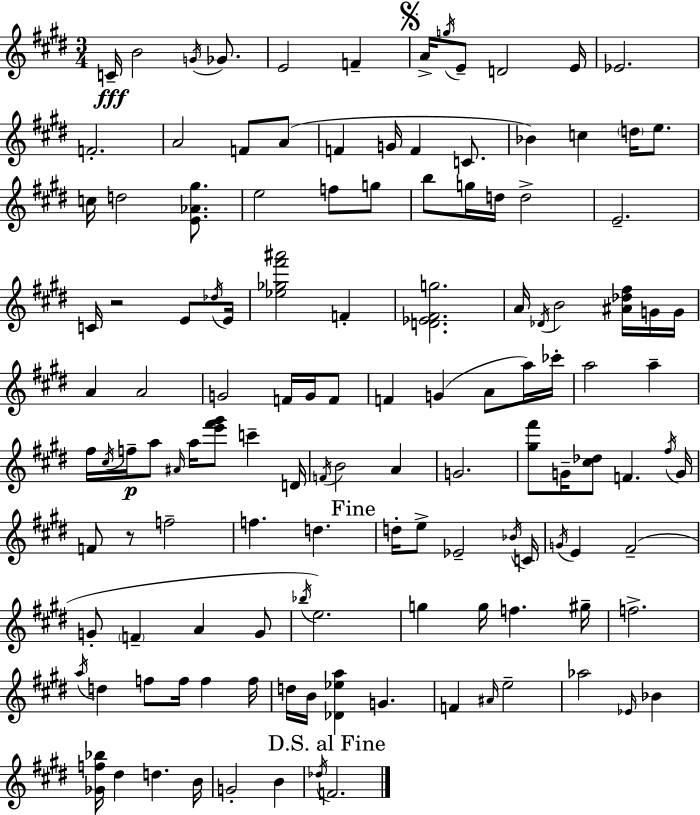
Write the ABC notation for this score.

X:1
T:
M:3/4
L:1/8
K:E
!fff!!tenuto!=C/2 B4 {/=G/2} _G3/2 | E4 !tenuto!=F2 !segno!| !accent!A/2 {/=g/2} !tenuto!E =D4 E/2 | _E6 |
.=F6 | A4 =F (A | =F2 =G/2 =F2 =C3/2 | _B2) =c2 =d/2 e3/2 |
=c/2 =d4 [E_Ag]3/2 | e4 =f =g | b =g/2 =d/2 !accent!=d4 | !tenuto!E6 |
=C/2 z4 E {/_d/2} E/2 | [_e_gf'^a']4 .=F2 | [=D_EF=g]6 | A/2 {/_D/2} B4 [^A_df]/2 =G/2 =G/2 |
A2 A4 | =G4 =F/2 =G/2 =F | =F2 (=G2 A a/2) ._c'/2 | a4 !tenuto!a2 |
f/2 {/c/2} !p!!tenuto!=f/2 a {^A/2} =a/2 [e'^f'g'] !tenuto!=c'2 =D/2 | {/=F/2} B4 A2 | =G6 | [gf'] !tenuto!=G/2 [c_d] =F3 {/^f/2} =G/2 |
=F z !tenuto!=f4 | =f3 =d3 "^Fine"| .=d/2 !accent!e !tenuto!_E4 {/_B/2} =C/2 | {/=G/2} E2 (!tenuto!F4 |
.=G !tenuto!=F2 A2 =G | {/_b/2} e6) | =g2 =g/2 =f3 !tenuto!^g/2 | !accent!=f6 |
{/a/2} =d2 =f =f/2 =f2 =f/2 | =d/2 B/2 [_D_ea]2 =G3 | =F2 {^A/2} !tenuto!e4 | _a4 {_E/2} _B2 |
[_G=f_b]/2 d2 =d3 =B/2 | .=G4 B2 | {/_d/2} =F6 "^D.S. al Fine"|]